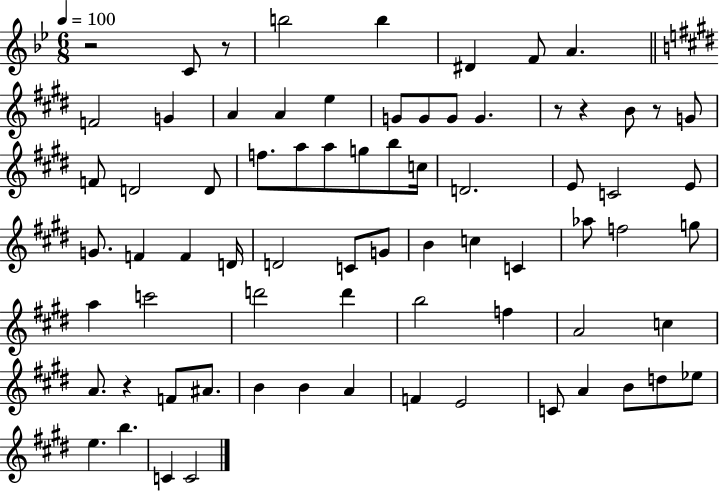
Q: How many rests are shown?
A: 6